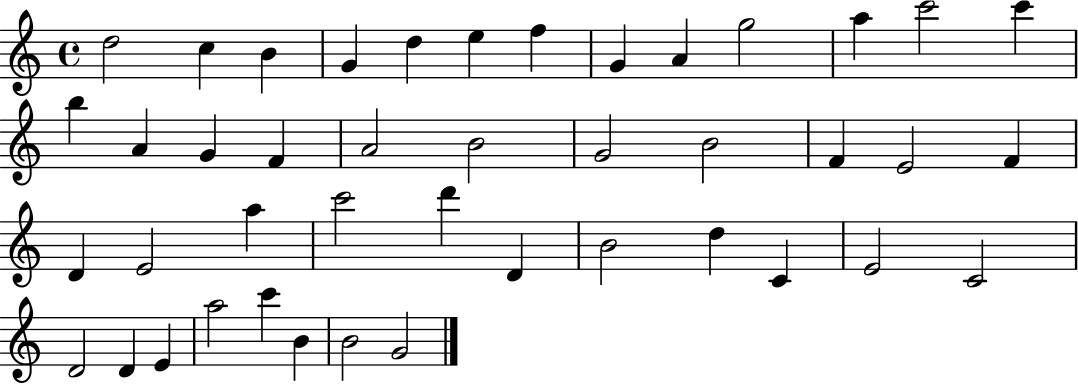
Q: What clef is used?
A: treble